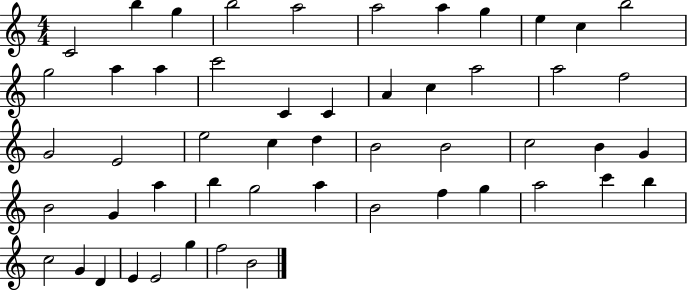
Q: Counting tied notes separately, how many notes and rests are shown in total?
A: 52